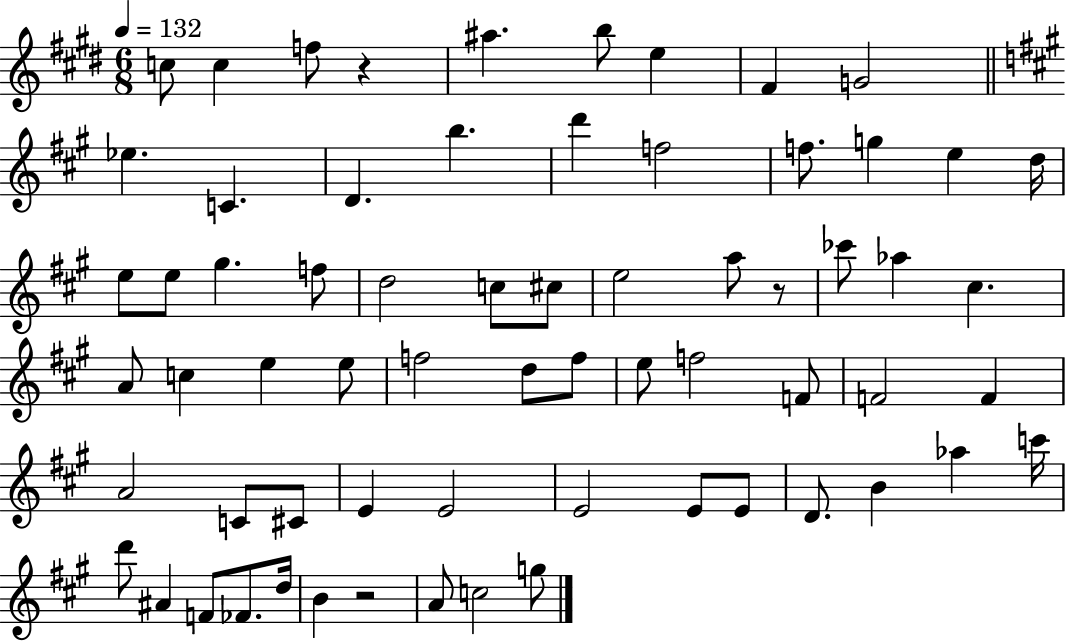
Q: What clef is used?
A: treble